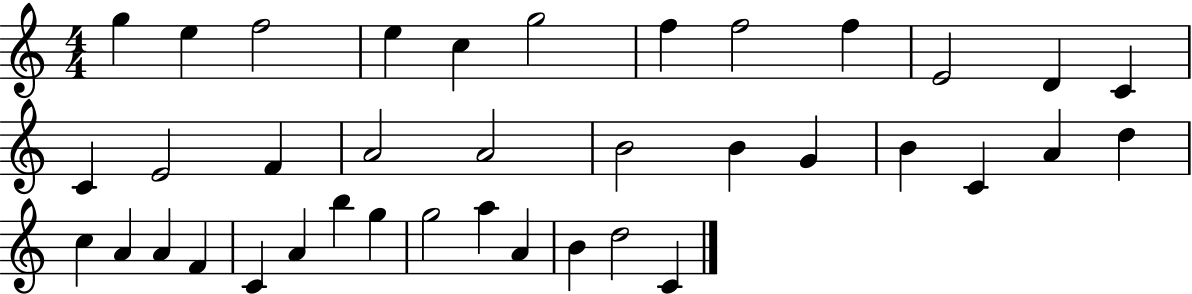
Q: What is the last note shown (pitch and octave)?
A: C4